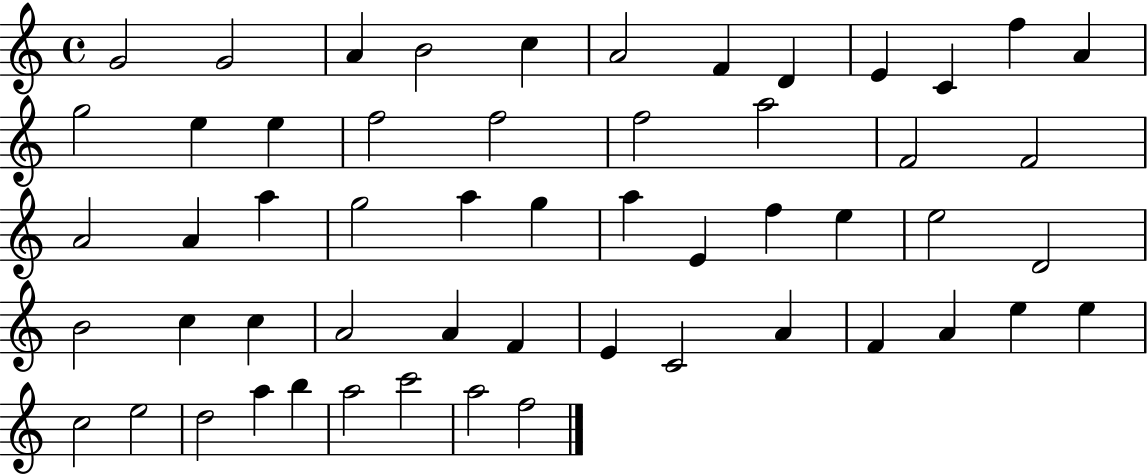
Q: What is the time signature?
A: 4/4